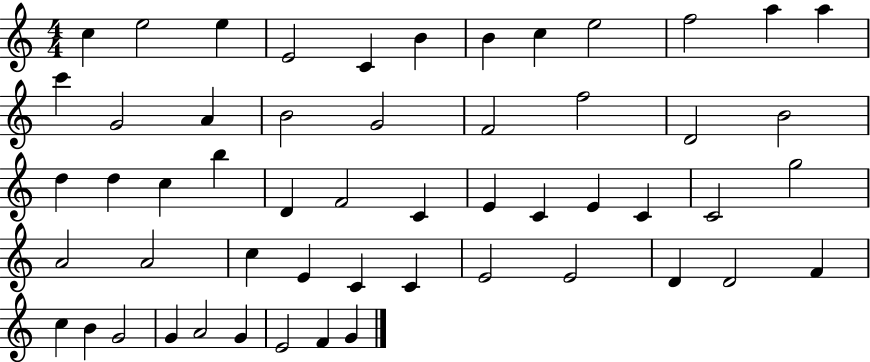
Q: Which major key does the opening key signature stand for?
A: C major